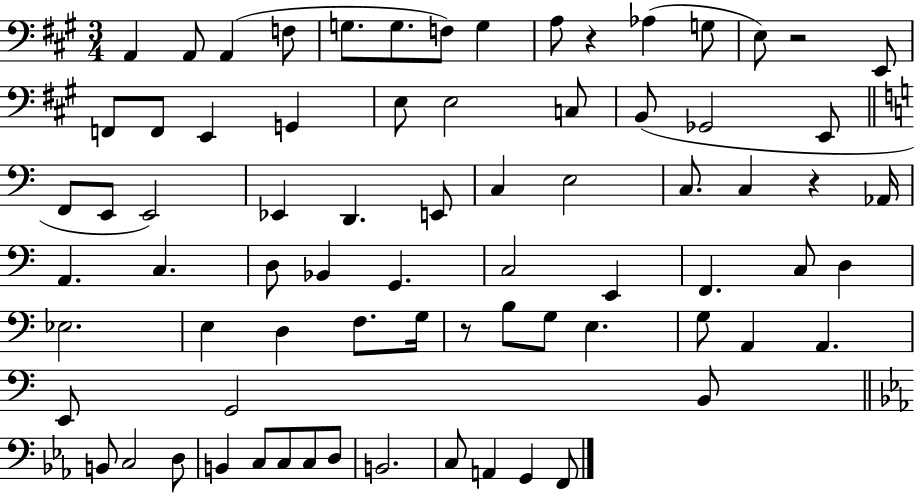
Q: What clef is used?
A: bass